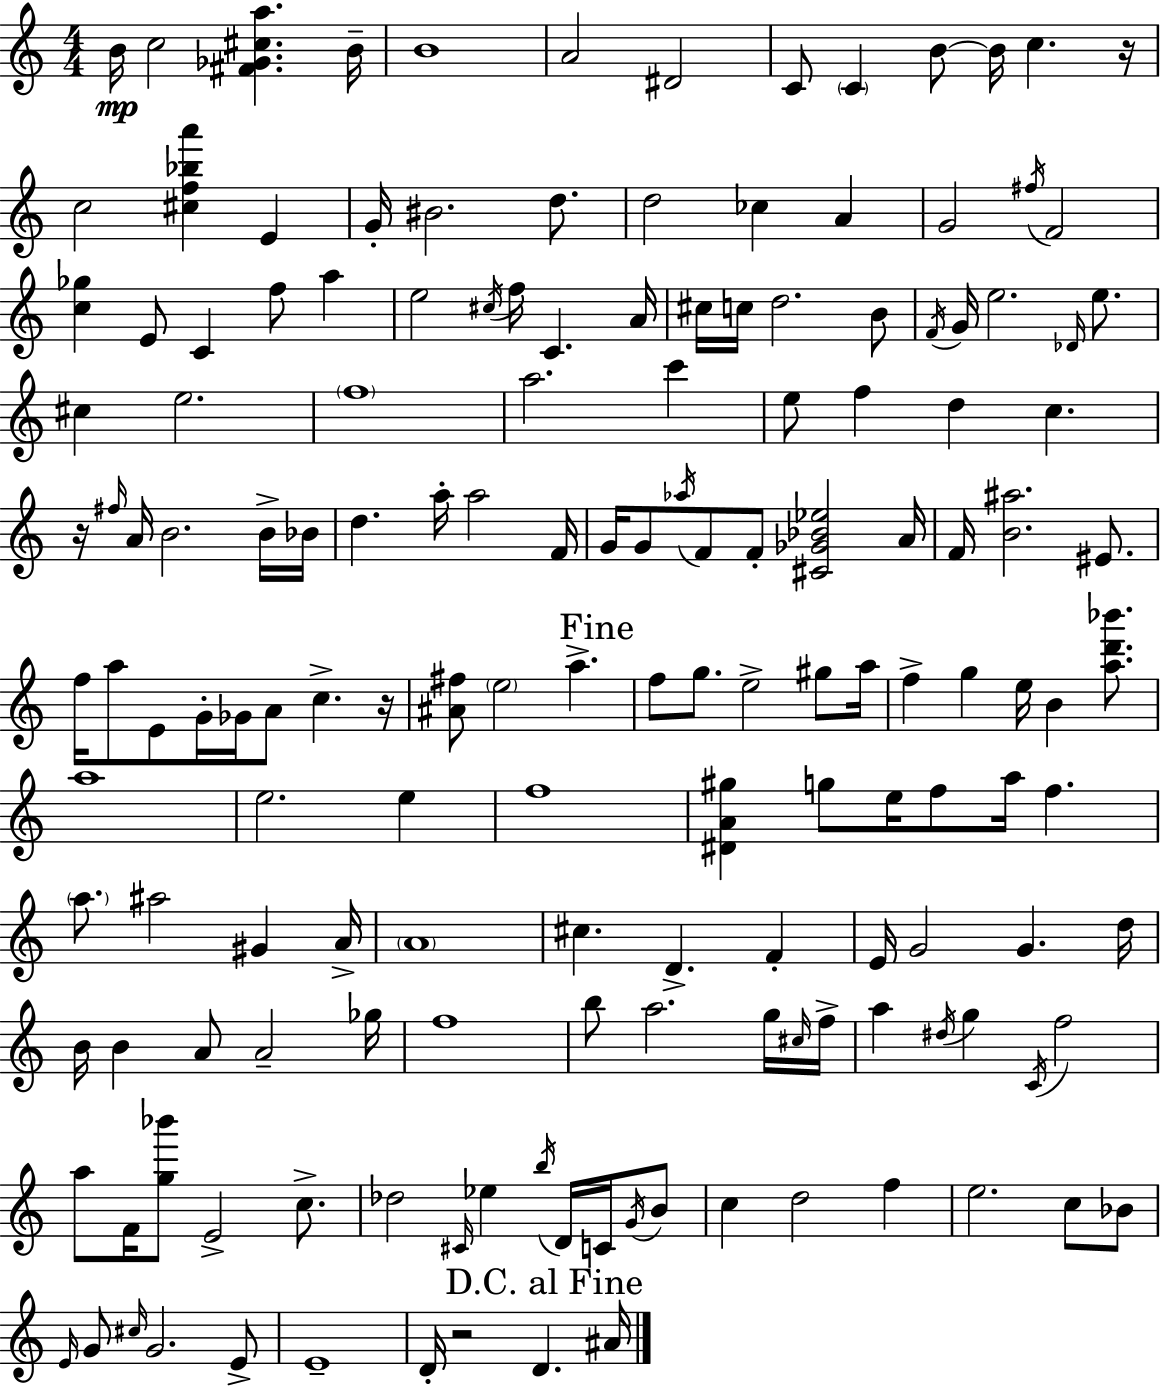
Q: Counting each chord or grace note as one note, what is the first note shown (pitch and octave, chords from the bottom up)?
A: B4